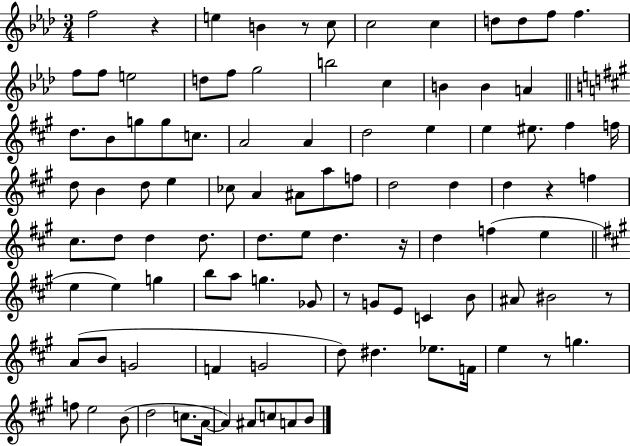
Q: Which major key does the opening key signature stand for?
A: Ab major